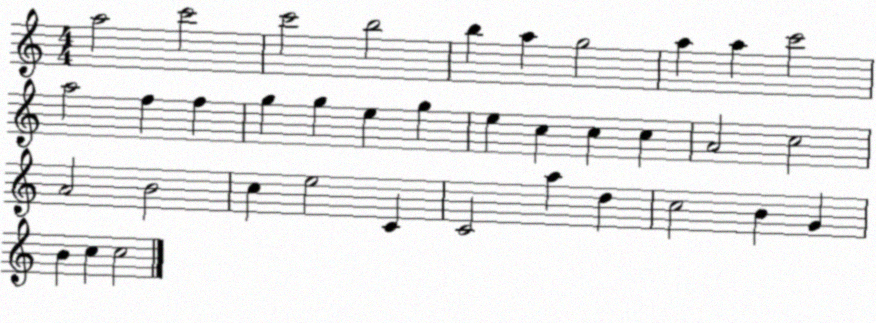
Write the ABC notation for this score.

X:1
T:
M:4/4
L:1/8
K:C
a4 c'4 | c'4 b4 | b2 a2 g4 | a2 a2 c'4 |
a4 f2 f2 | g2 g2 e2 g2 | e2 c2 c2 c2 | A4 c4 |
A4 B4 | c2 e4 C2 | C4 a2 d2 | c4 B2 G2 |
B2 c2 c4 |]